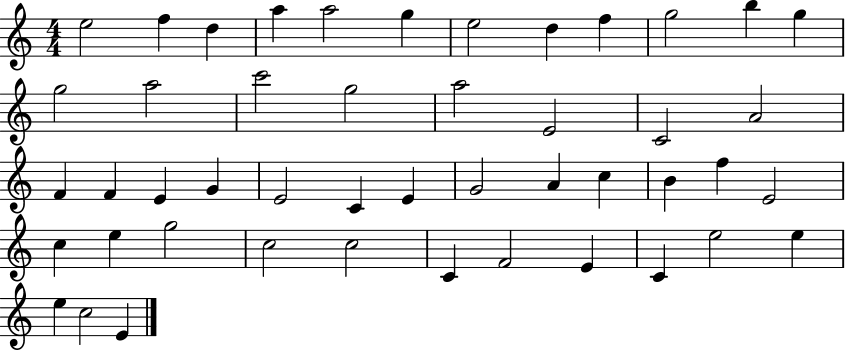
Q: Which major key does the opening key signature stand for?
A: C major